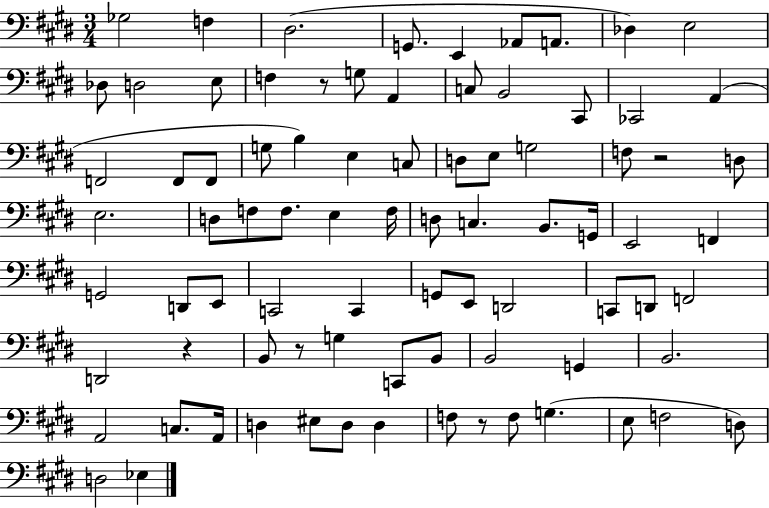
Gb3/h F3/q D#3/h. G2/e. E2/q Ab2/e A2/e. Db3/q E3/h Db3/e D3/h E3/e F3/q R/e G3/e A2/q C3/e B2/h C#2/e Cb2/h A2/q F2/h F2/e F2/e G3/e B3/q E3/q C3/e D3/e E3/e G3/h F3/e R/h D3/e E3/h. D3/e F3/e F3/e. E3/q F3/s D3/e C3/q. B2/e. G2/s E2/h F2/q G2/h D2/e E2/e C2/h C2/q G2/e E2/e D2/h C2/e D2/e F2/h D2/h R/q B2/e R/e G3/q C2/e B2/e B2/h G2/q B2/h. A2/h C3/e. A2/s D3/q E#3/e D3/e D3/q F3/e R/e F3/e G3/q. E3/e F3/h D3/e D3/h Eb3/q